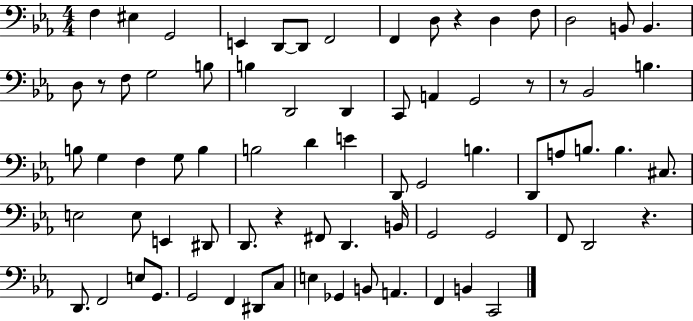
{
  \clef bass
  \numericTimeSignature
  \time 4/4
  \key ees \major
  f4 eis4 g,2 | e,4 d,8~ d,8 f,2 | f,4 d8 r4 d4 f8 | d2 b,8 b,4. | \break d8 r8 f8 g2 b8 | b4 d,2 d,4 | c,8 a,4 g,2 r8 | r8 bes,2 b4. | \break b8 g4 f4 g8 b4 | b2 d'4 e'4 | d,8 g,2 b4. | d,8 a8 b8. b4. cis8. | \break e2 e8 e,4 dis,8 | d,8. r4 fis,8 d,4. b,16 | g,2 g,2 | f,8 d,2 r4. | \break d,8. f,2 e8 g,8. | g,2 f,4 dis,8 c8 | e4 ges,4 b,8 a,4. | f,4 b,4 c,2 | \break \bar "|."
}